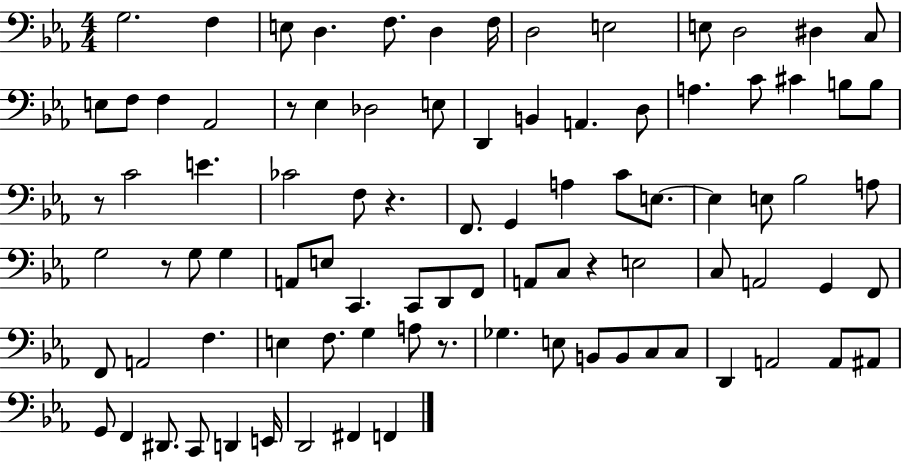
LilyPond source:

{
  \clef bass
  \numericTimeSignature
  \time 4/4
  \key ees \major
  g2. f4 | e8 d4. f8. d4 f16 | d2 e2 | e8 d2 dis4 c8 | \break e8 f8 f4 aes,2 | r8 ees4 des2 e8 | d,4 b,4 a,4. d8 | a4. c'8 cis'4 b8 b8 | \break r8 c'2 e'4. | ces'2 f8 r4. | f,8. g,4 a4 c'8 e8.~ | e4 e8 bes2 a8 | \break g2 r8 g8 g4 | a,8 e8 c,4. c,8 d,8 f,8 | a,8 c8 r4 e2 | c8 a,2 g,4 f,8 | \break f,8 a,2 f4. | e4 f8. g4 a8 r8. | ges4. e8 b,8 b,8 c8 c8 | d,4 a,2 a,8 ais,8 | \break g,8 f,4 dis,8. c,8 d,4 e,16 | d,2 fis,4 f,4 | \bar "|."
}